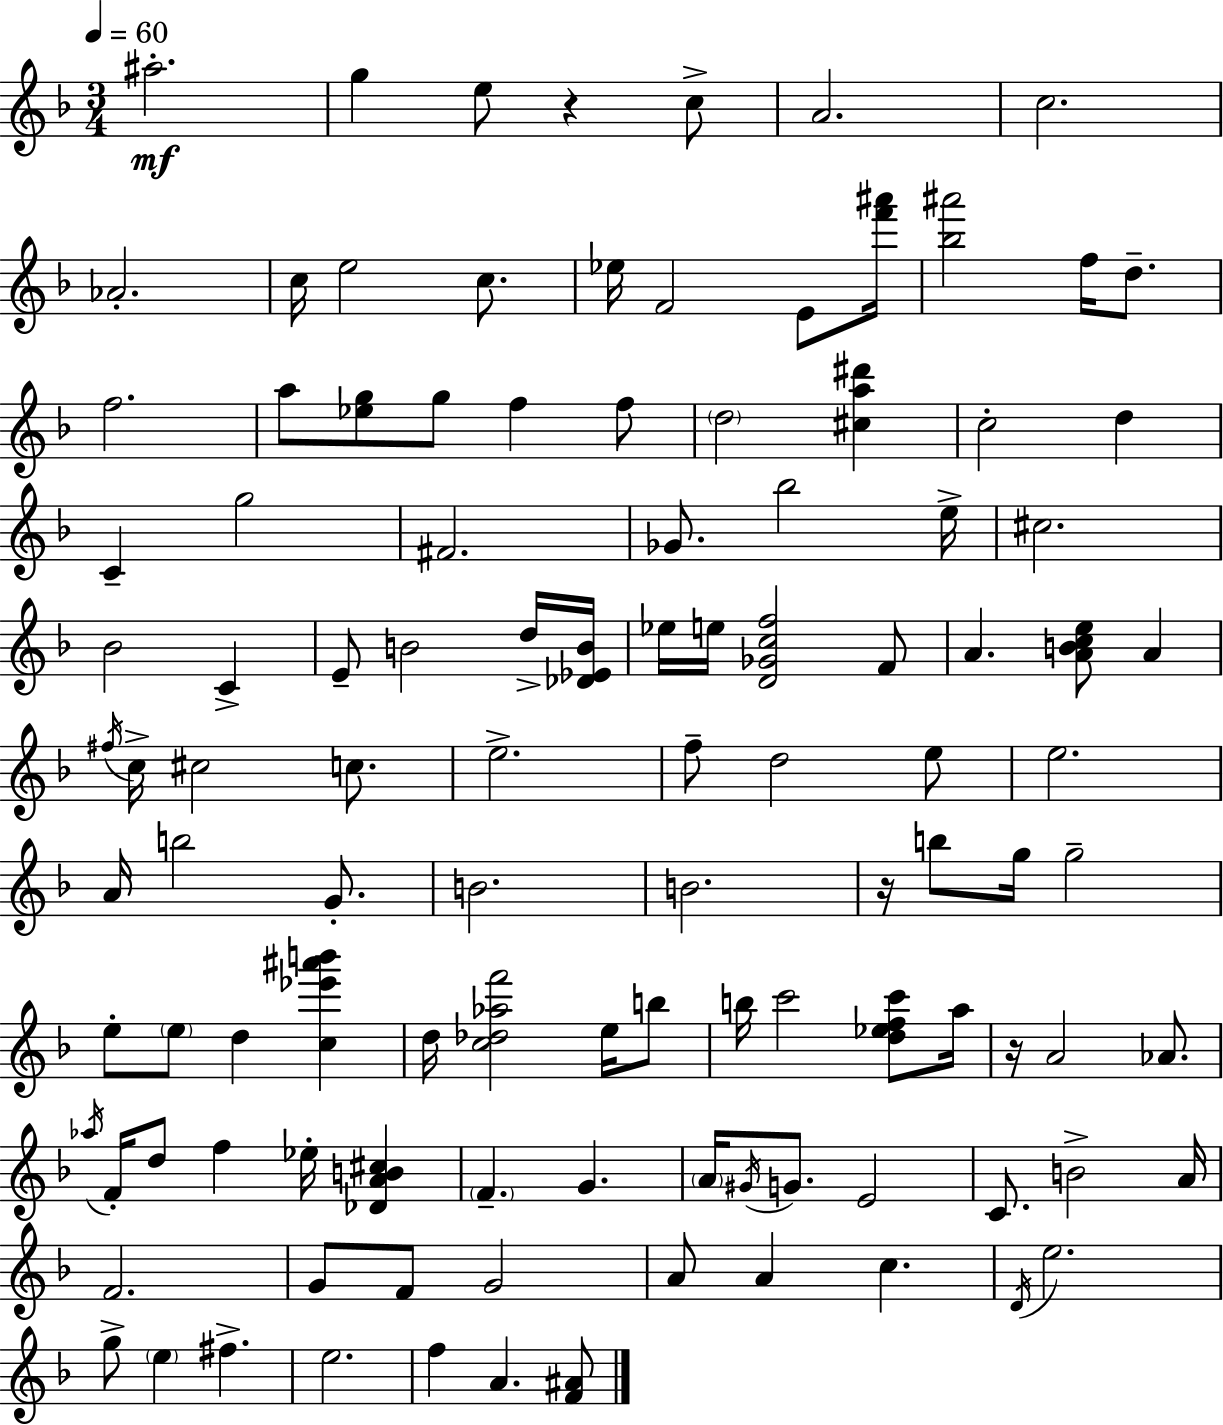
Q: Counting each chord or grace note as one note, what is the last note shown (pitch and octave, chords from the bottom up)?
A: [F4,A#4]